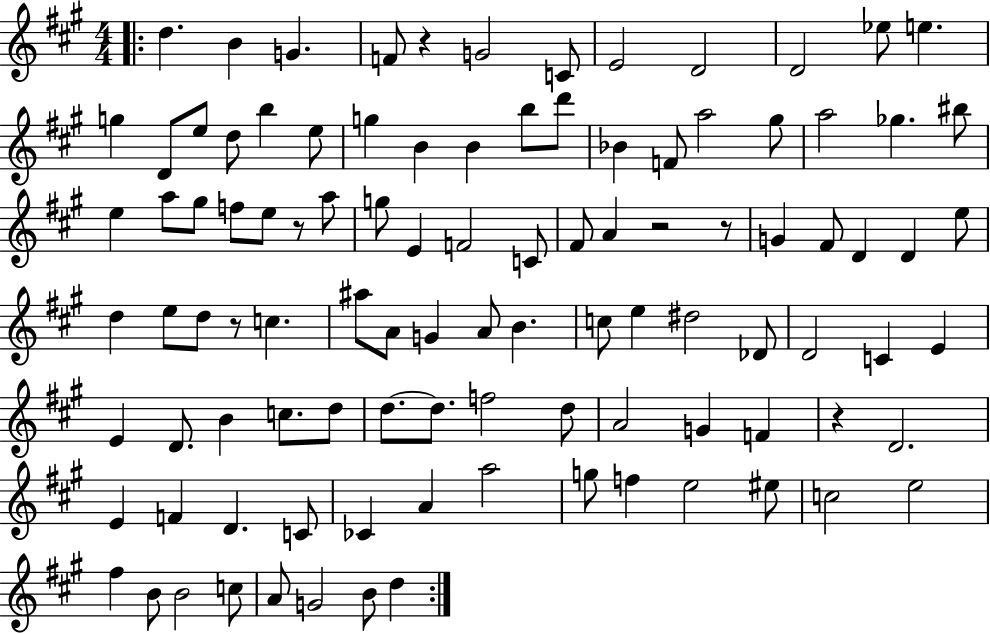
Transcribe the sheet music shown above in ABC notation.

X:1
T:
M:4/4
L:1/8
K:A
|: d3 B2 =G3 | =F z2 =G4 =C | E4 D4 | D4 _e =e3 |
=g2 D e d b2 e | =g2 B2 B2 b d' | _B2 =F a4 g | a4 _g3 ^b |
e2 a g =f e z a | =g E2 =F4 =C | F A2 z4 z | =G2 F D2 D2 e |
d2 e d z =c3 | ^a =A =G2 =A B3 | =c e2 ^d4 _D | D4 =C2 E2 |
E2 D3/2 B2 =c3/2 d | d3/2- d3/2 =f4 d | A4 =G2 =F2 | z2 D6 |
E2 =F2 D3 =C | _C2 A2 a4 | =g =f2 e4 ^e | =c4 e4 |
f2 B B4 =c | A =G4 B d2 :|